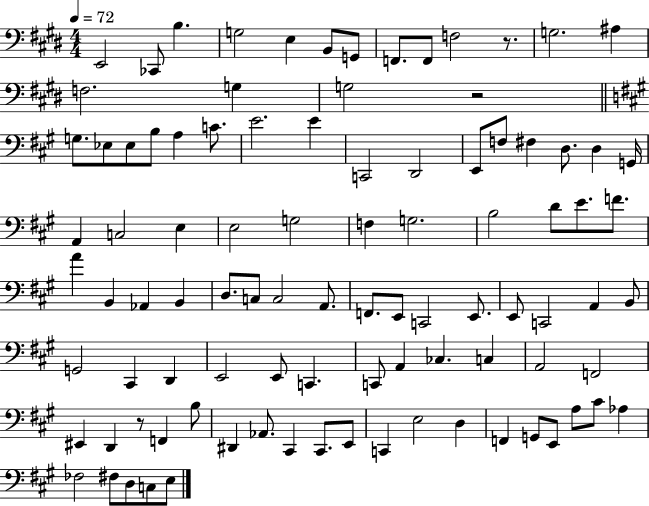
E2/h Cb2/e B3/q. G3/h E3/q B2/e G2/e F2/e. F2/e F3/h R/e. G3/h. A#3/q F3/h. G3/q G3/h R/h G3/e. Eb3/e Eb3/e B3/e A3/q C4/e. E4/h. E4/q C2/h D2/h E2/e F3/e F#3/q D3/e. D3/q G2/s A2/q C3/h E3/q E3/h G3/h F3/q G3/h. B3/h D4/e E4/e. F4/e. A4/q B2/q Ab2/q B2/q D3/e. C3/e C3/h A2/e. F2/e. E2/e C2/h E2/e. E2/e C2/h A2/q B2/e G2/h C#2/q D2/q E2/h E2/e C2/q. C2/e A2/q Cb3/q. C3/q A2/h F2/h E#2/q D2/q R/e F2/q B3/e D#2/q Ab2/e. C#2/q C#2/e. E2/e C2/q E3/h D3/q F2/q G2/e E2/e A3/e C#4/e Ab3/q Fb3/h F#3/e D3/e C3/e E3/e